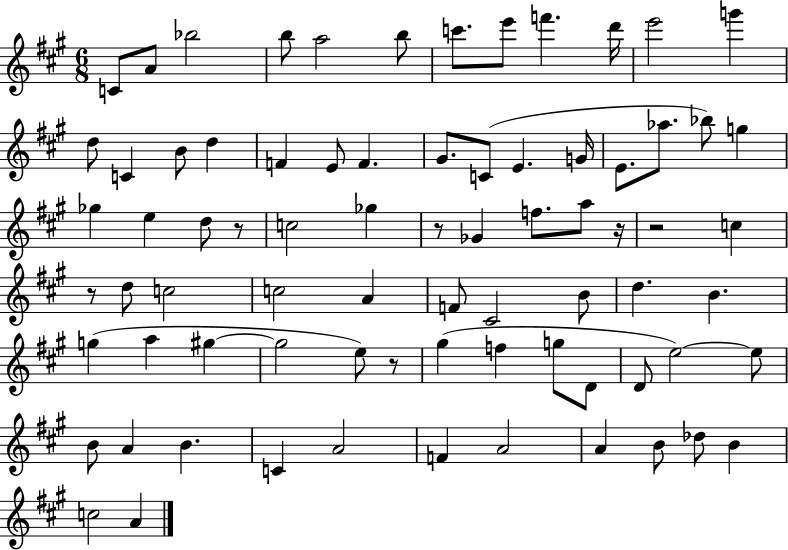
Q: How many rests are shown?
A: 6